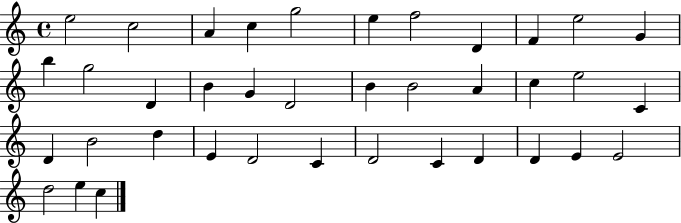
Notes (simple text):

E5/h C5/h A4/q C5/q G5/h E5/q F5/h D4/q F4/q E5/h G4/q B5/q G5/h D4/q B4/q G4/q D4/h B4/q B4/h A4/q C5/q E5/h C4/q D4/q B4/h D5/q E4/q D4/h C4/q D4/h C4/q D4/q D4/q E4/q E4/h D5/h E5/q C5/q